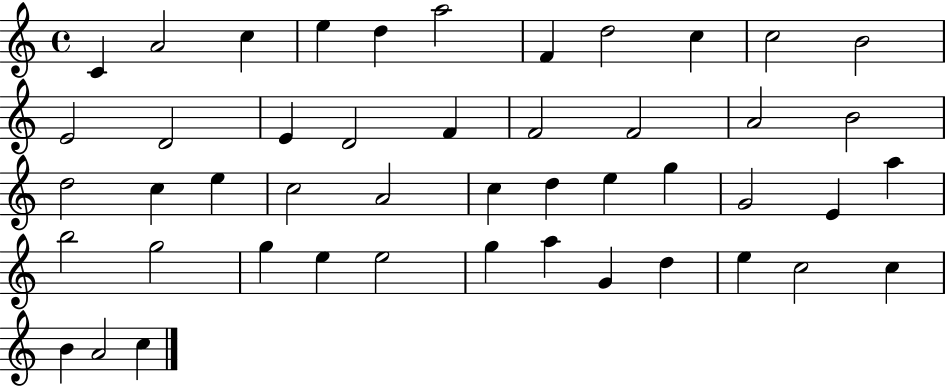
C4/q A4/h C5/q E5/q D5/q A5/h F4/q D5/h C5/q C5/h B4/h E4/h D4/h E4/q D4/h F4/q F4/h F4/h A4/h B4/h D5/h C5/q E5/q C5/h A4/h C5/q D5/q E5/q G5/q G4/h E4/q A5/q B5/h G5/h G5/q E5/q E5/h G5/q A5/q G4/q D5/q E5/q C5/h C5/q B4/q A4/h C5/q